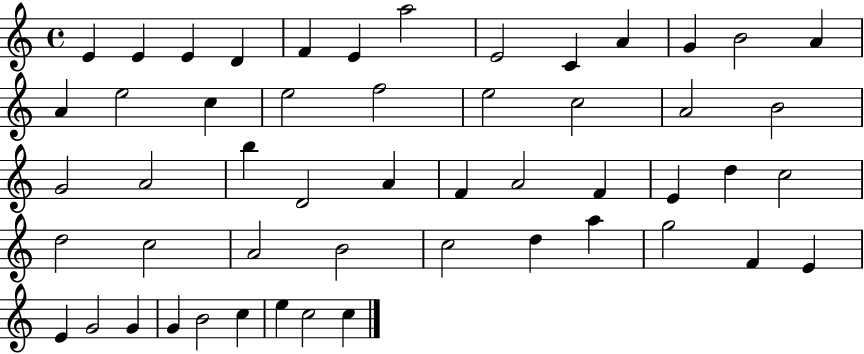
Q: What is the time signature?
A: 4/4